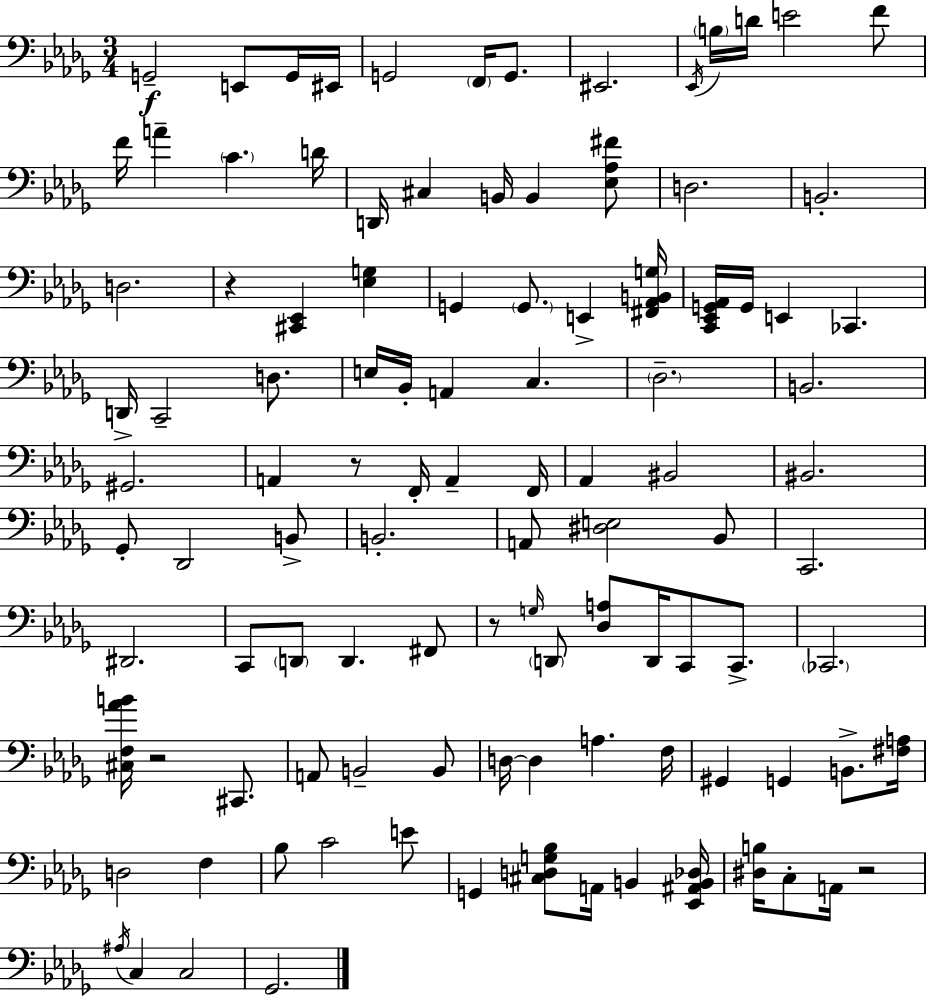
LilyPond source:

{
  \clef bass
  \numericTimeSignature
  \time 3/4
  \key bes \minor
  g,2--\f e,8 g,16 eis,16 | g,2 \parenthesize f,16 g,8. | eis,2. | \acciaccatura { ees,16 } \parenthesize b16 d'16 e'2 f'8 | \break f'16 a'4-- \parenthesize c'4. d'16 | d,16 cis4 b,16 b,4 <ees aes fis'>8 | d2. | b,2.-. | \break d2. | r4 <cis, ees,>4 <ees g>4 | g,4 \parenthesize g,8. e,4-> <fis, aes, b, g>16 | <c, ees, g, aes,>16 g,16 e,4 ces,4. | \break d,16-> c,2-- d8. | e16 bes,16-. a,4 c4. | \parenthesize des2.-- | b,2. | \break gis,2. | a,4 r8 f,16-. a,4-- f,16 | aes,4 bis,2 | bis,2. | \break ges,8-. des,2 b,8-> | b,2.-. | a,8 <dis e>2 bes,8 | c,2. | \break dis,2. | c,8 \parenthesize d,8 d,4. fis,8 | r8 \grace { g16 } \parenthesize d,8 <des a>8 d,16 c,8 c,8.-> | \parenthesize ces,2. | \break <cis f aes' b'>16 r2 cis,8. | a,8 b,2-- b,8 | d16~ d4 a4. f16 | gis,4 g,4 b,8.-> <fis a>16 | \break d2 f4 | bes8 c'2 e'8 | g,4 <cis d g bes>8 a,16 b,4 <ees, ais, b, des>16 | <dis b>16 c8-. a,16 r2 | \break \acciaccatura { ais16 } c4 c2 | ges,2. | \bar "|."
}